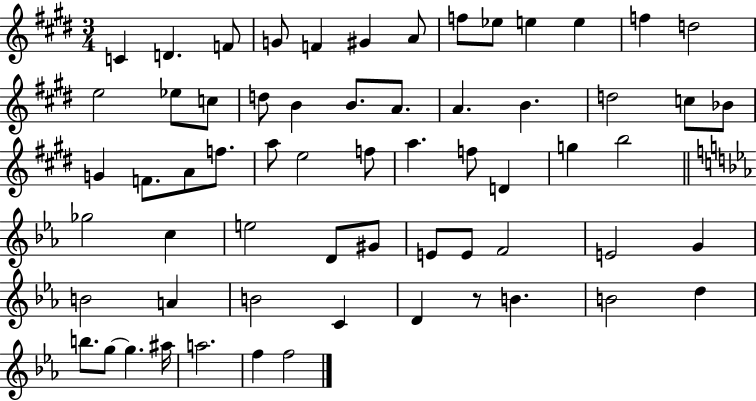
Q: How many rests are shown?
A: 1